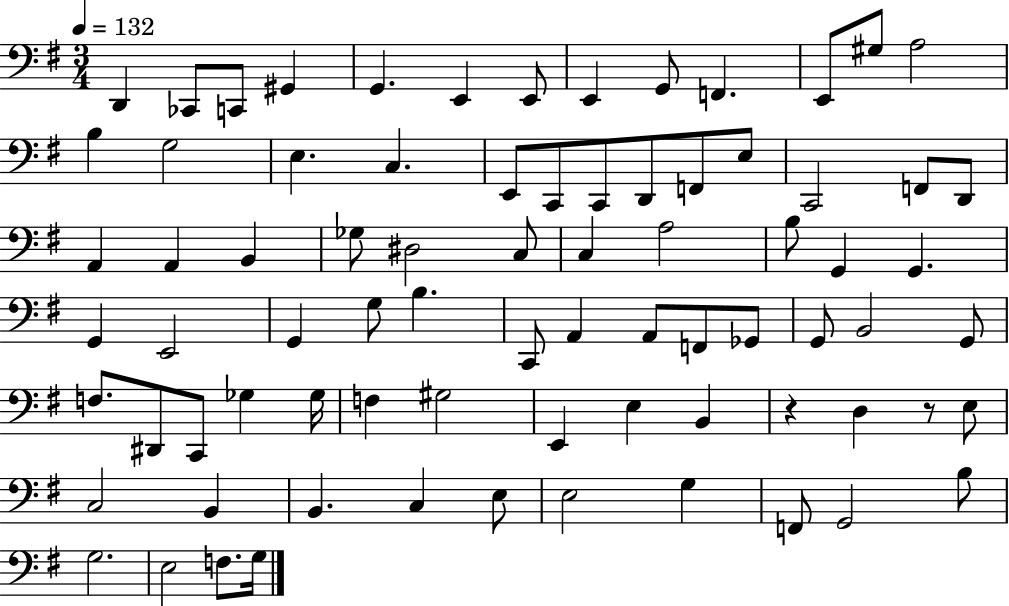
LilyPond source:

{
  \clef bass
  \numericTimeSignature
  \time 3/4
  \key g \major
  \tempo 4 = 132
  d,4 ces,8 c,8 gis,4 | g,4. e,4 e,8 | e,4 g,8 f,4. | e,8 gis8 a2 | \break b4 g2 | e4. c4. | e,8 c,8 c,8 d,8 f,8 e8 | c,2 f,8 d,8 | \break a,4 a,4 b,4 | ges8 dis2 c8 | c4 a2 | b8 g,4 g,4. | \break g,4 e,2 | g,4 g8 b4. | c,8 a,4 a,8 f,8 ges,8 | g,8 b,2 g,8 | \break f8. dis,8 c,8 ges4 ges16 | f4 gis2 | e,4 e4 b,4 | r4 d4 r8 e8 | \break c2 b,4 | b,4. c4 e8 | e2 g4 | f,8 g,2 b8 | \break g2. | e2 f8. g16 | \bar "|."
}